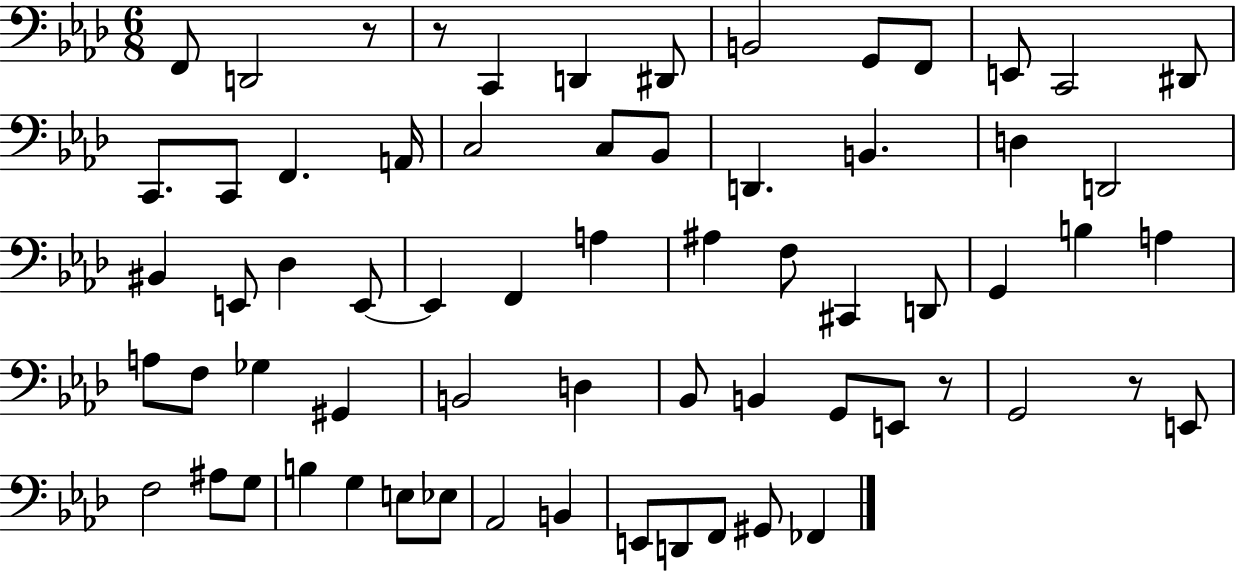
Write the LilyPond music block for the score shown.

{
  \clef bass
  \numericTimeSignature
  \time 6/8
  \key aes \major
  f,8 d,2 r8 | r8 c,4 d,4 dis,8 | b,2 g,8 f,8 | e,8 c,2 dis,8 | \break c,8. c,8 f,4. a,16 | c2 c8 bes,8 | d,4. b,4. | d4 d,2 | \break bis,4 e,8 des4 e,8~ | e,4 f,4 a4 | ais4 f8 cis,4 d,8 | g,4 b4 a4 | \break a8 f8 ges4 gis,4 | b,2 d4 | bes,8 b,4 g,8 e,8 r8 | g,2 r8 e,8 | \break f2 ais8 g8 | b4 g4 e8 ees8 | aes,2 b,4 | e,8 d,8 f,8 gis,8 fes,4 | \break \bar "|."
}